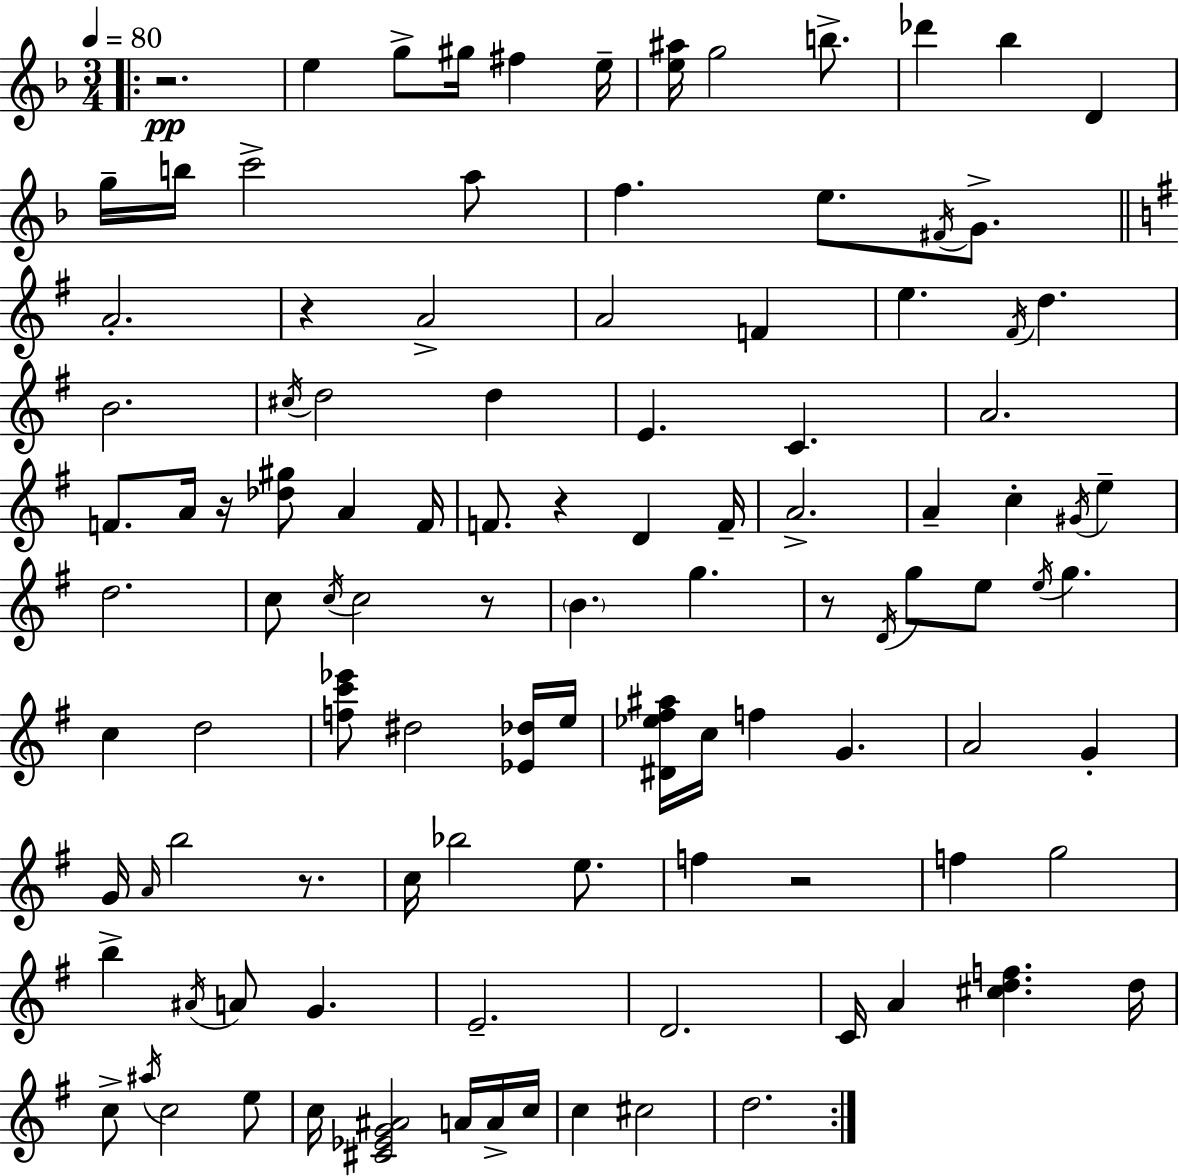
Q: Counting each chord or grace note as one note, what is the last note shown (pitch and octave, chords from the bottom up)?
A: D5